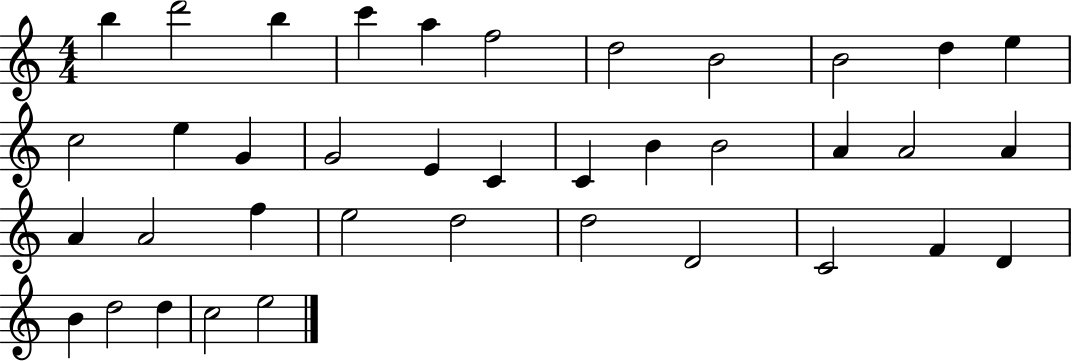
X:1
T:
M:4/4
L:1/8
K:C
b2 d'4 b2 | c'2 a2 f4 | d4 B4 | B4 d2 e2 |
c4 e2 G2 | G4 E2 C2 | C2 B2 B4 | A2 A4 A2 |
A2 A4 f2 | e4 d4 | d4 D4 | C4 F2 D2 |
B2 d4 d2 | c4 e4 |]